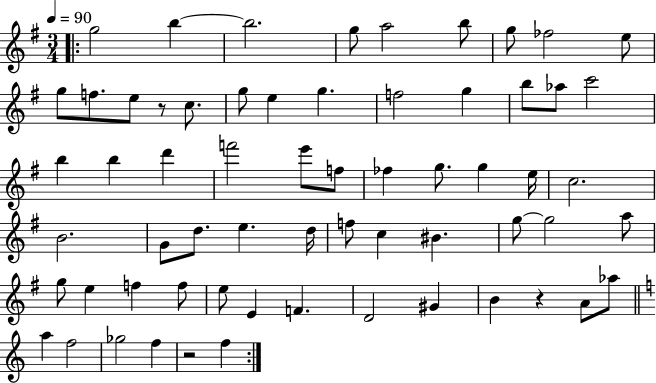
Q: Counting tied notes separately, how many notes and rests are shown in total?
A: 63